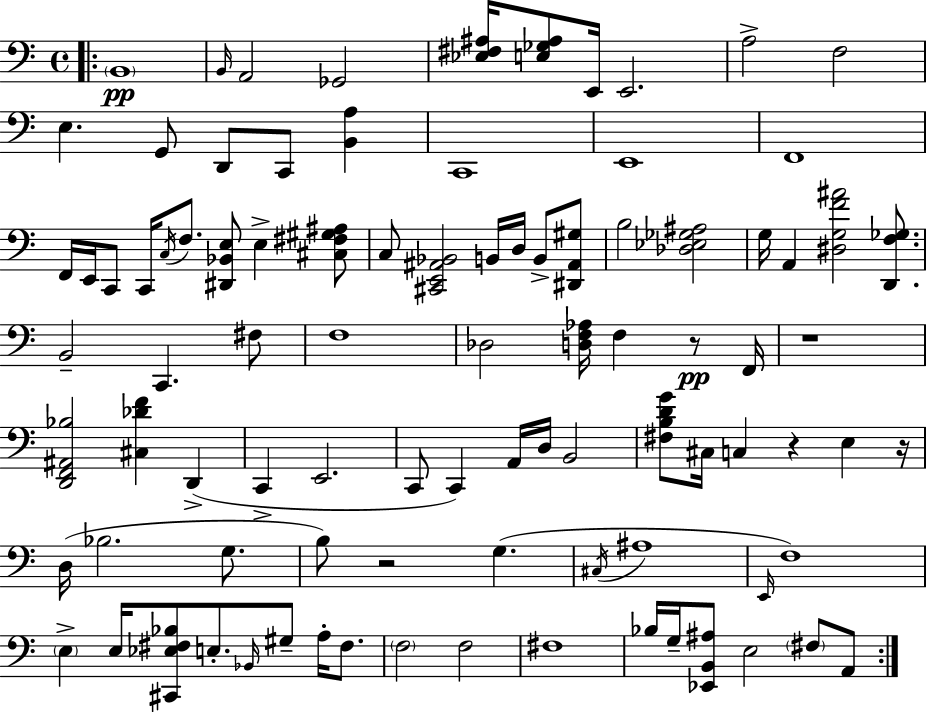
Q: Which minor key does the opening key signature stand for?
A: A minor